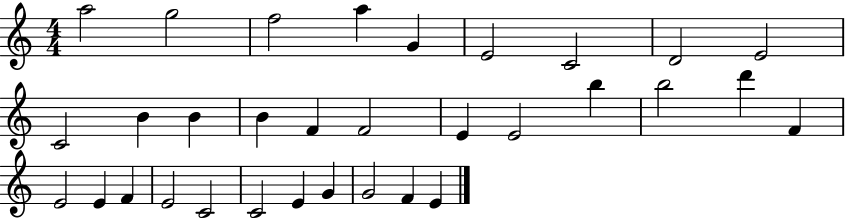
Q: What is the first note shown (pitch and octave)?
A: A5